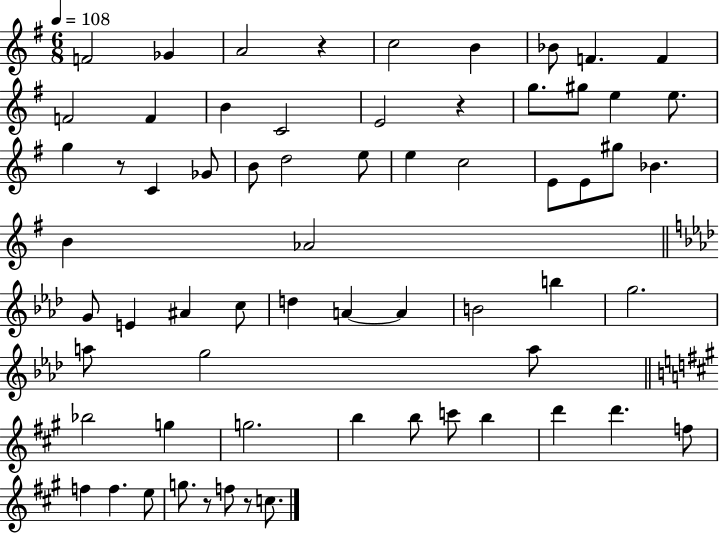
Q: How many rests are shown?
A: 5